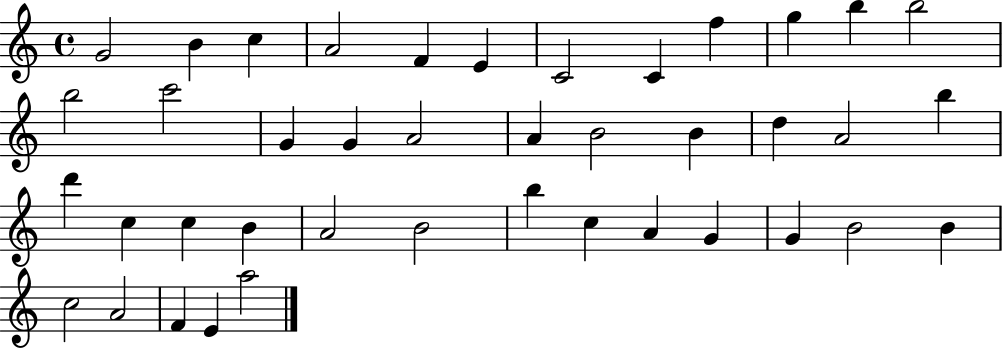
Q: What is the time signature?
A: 4/4